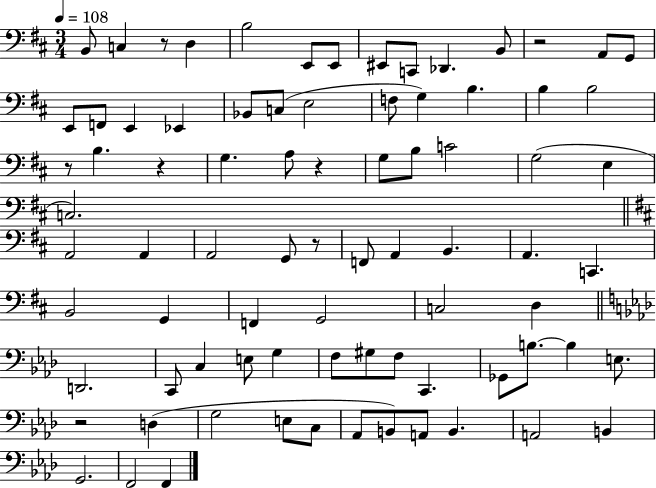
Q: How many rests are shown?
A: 7